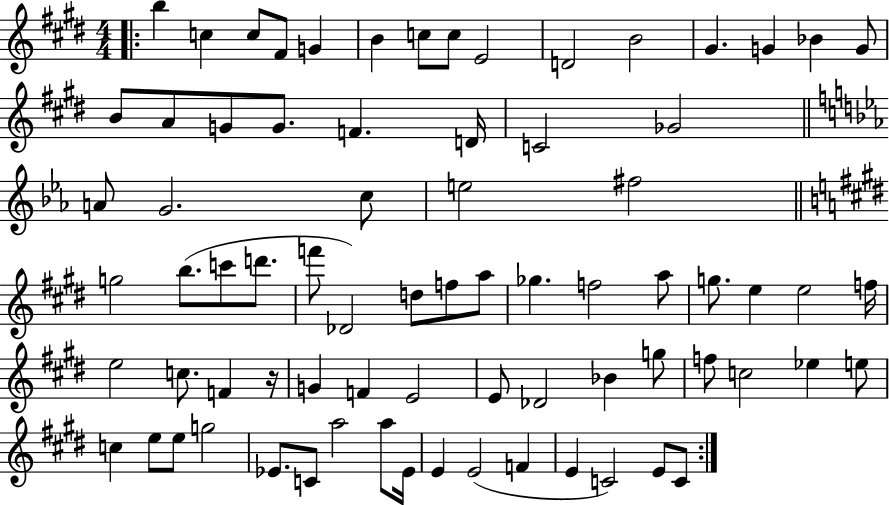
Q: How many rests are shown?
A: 1